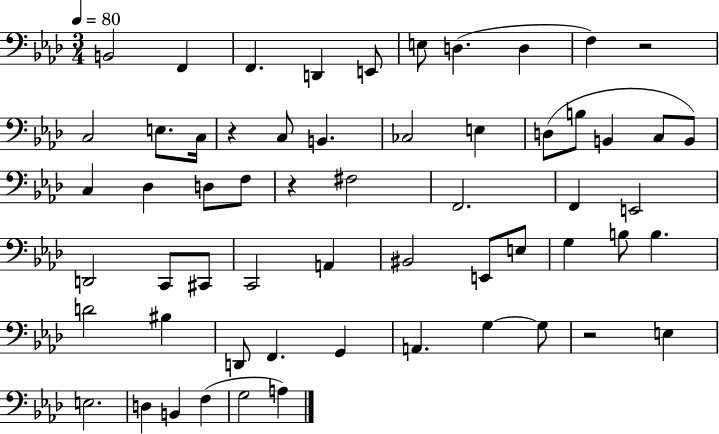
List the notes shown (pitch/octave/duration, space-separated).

B2/h F2/q F2/q. D2/q E2/e E3/e D3/q. D3/q F3/q R/h C3/h E3/e. C3/s R/q C3/e B2/q. Cb3/h E3/q D3/e B3/e B2/q C3/e B2/e C3/q Db3/q D3/e F3/e R/q F#3/h F2/h. F2/q E2/h D2/h C2/e C#2/e C2/h A2/q B#2/h E2/e E3/e G3/q B3/e B3/q. D4/h B#3/q D2/e F2/q. G2/q A2/q. G3/q G3/e R/h E3/q E3/h. D3/q B2/q F3/q G3/h A3/q